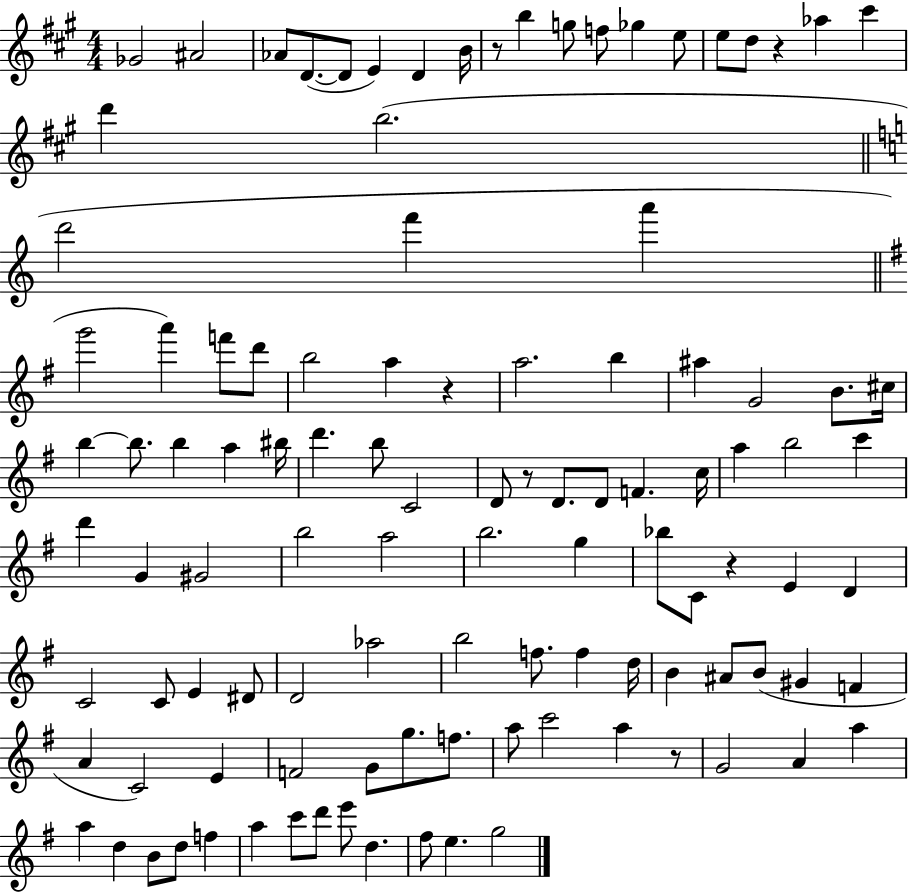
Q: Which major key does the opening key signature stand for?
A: A major